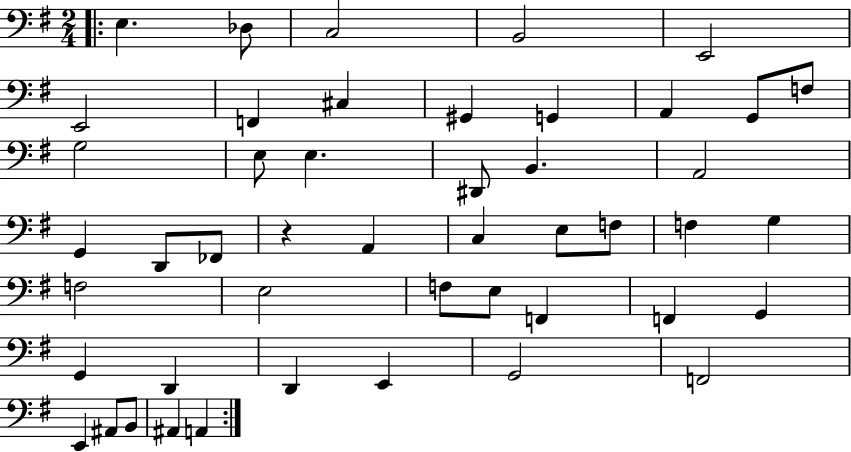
X:1
T:
M:2/4
L:1/8
K:G clef=bass
|: E,3 _D, | C,4 | B,,4 | E,,4 |
E,,4 | =F,,2 ^C,2 | ^G,,2 =G,,2 | A,,2 G,, =F, |
G,4 | E, E,3 | ^D,, B,,3 | A,,4 |
G,,2 D,, _F,, | z2 A,,2 | C,2 E, =F, | =F,2 G,2 |
=F,4 | E,4 | =F, E, =F,,2 | =F,,2 G,,2 |
G,,2 D,,2 | D,,2 E,,2 | G,,4 | =F,,4 |
E,,2 ^A,, B,, | ^A,,2 =A,,2 :|